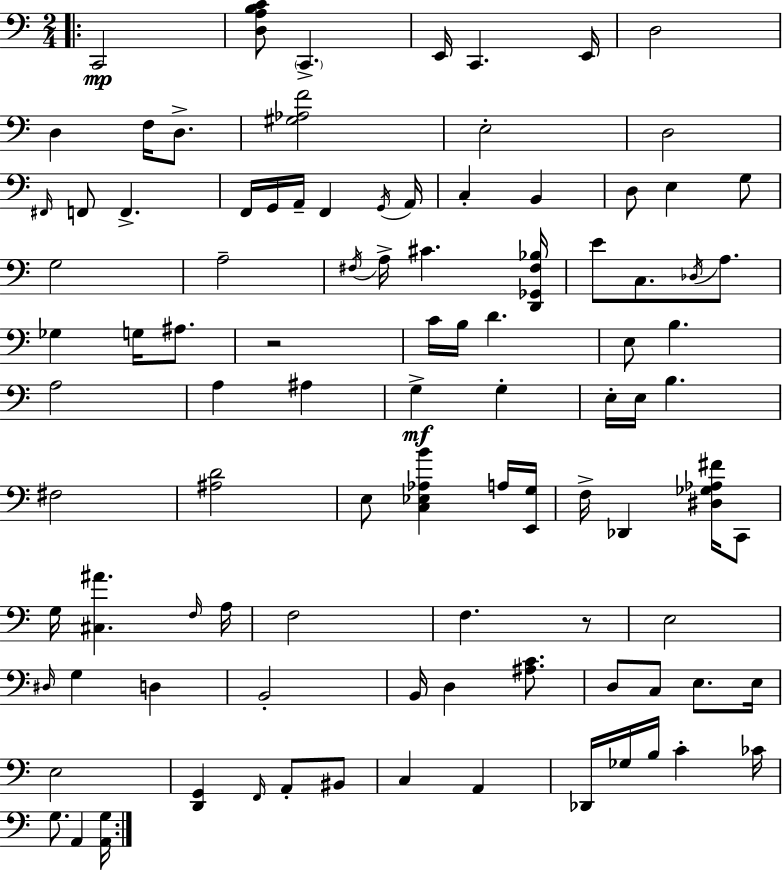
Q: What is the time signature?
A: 2/4